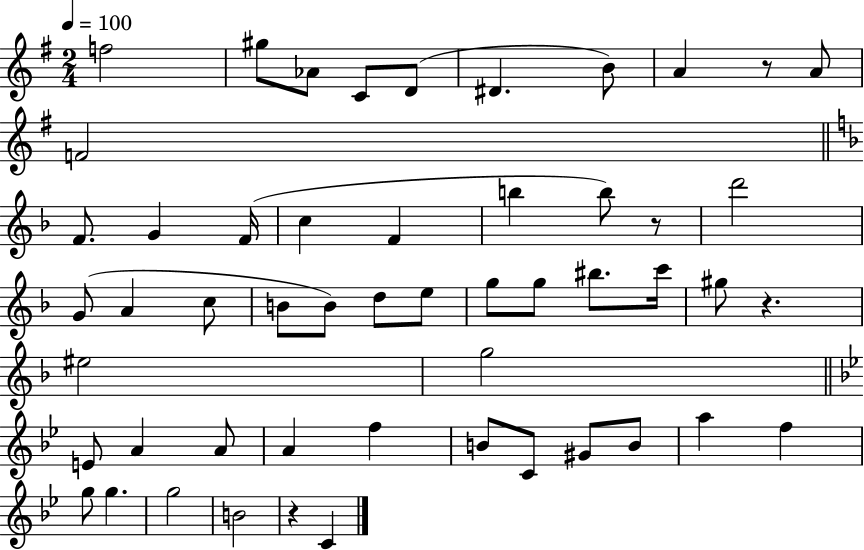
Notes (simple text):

F5/h G#5/e Ab4/e C4/e D4/e D#4/q. B4/e A4/q R/e A4/e F4/h F4/e. G4/q F4/s C5/q F4/q B5/q B5/e R/e D6/h G4/e A4/q C5/e B4/e B4/e D5/e E5/e G5/e G5/e B#5/e. C6/s G#5/e R/q. E#5/h G5/h E4/e A4/q A4/e A4/q F5/q B4/e C4/e G#4/e B4/e A5/q F5/q G5/e G5/q. G5/h B4/h R/q C4/q